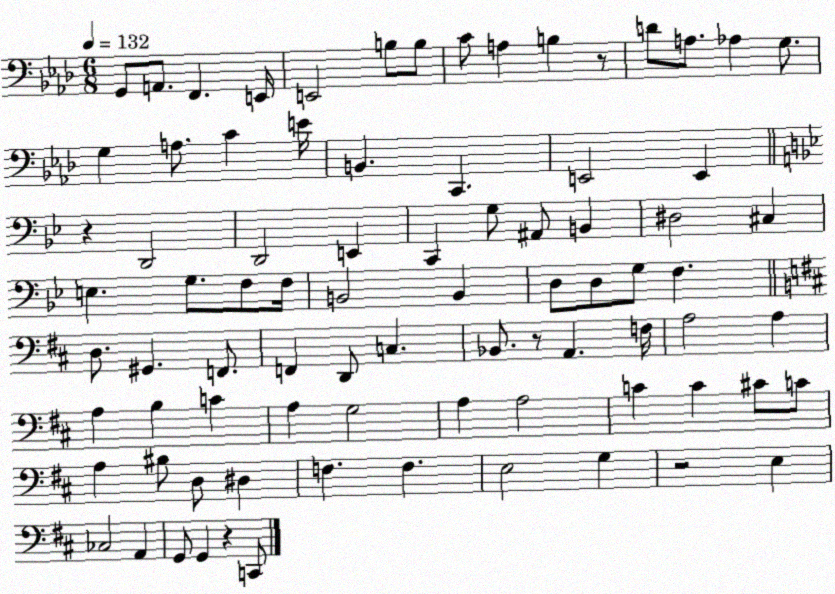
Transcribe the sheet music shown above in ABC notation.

X:1
T:
M:6/8
L:1/8
Q:1/4=132
K:Ab clef=bass
G,, =A,,3/2 F,,3 =E,,/2 | =E,,4 =B, =B, | C =A,2 =B,2 z | =D =A,3/2 _A,2 G,3/2 |
G,2 =A,3/2 C2 =E/2 | =B,,3 C,,3 | =E,,4 =E,,2 ||
K:Bb clef=bass
z2 D,,4 | D,,4 =E,,2 | C,,2 G, ^A,, =B,,2 | ^D,4 ^C,2 |
=E,3 G,3/2 F, F,/2 | =B,,4 =B,,2 | D, D, G, F,3 ||
K:D clef=bass
D,3/2 ^G,,3 =F,,3/2 | =F,,2 D,, =C,3 | _B,,3/2 z A,,3 =F,/2 | A,4 A,2 |
A,2 B,2 =C2 | A,2 G,4 | A,2 A,4 | =C2 =C2 ^C =C |
A,2 ^B, D, ^D,2 | =F,3 =F,3 | E,4 G,2 | z4 E,2 |
_C,4 A,,2 | G,, G,,2 z2 =C,, |]